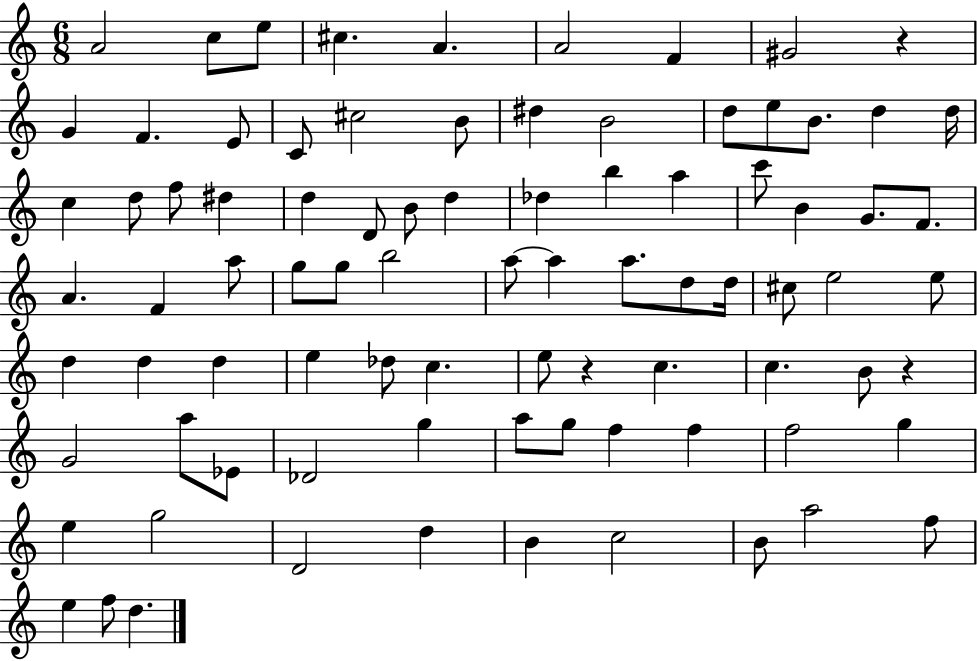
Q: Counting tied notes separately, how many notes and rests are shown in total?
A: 86